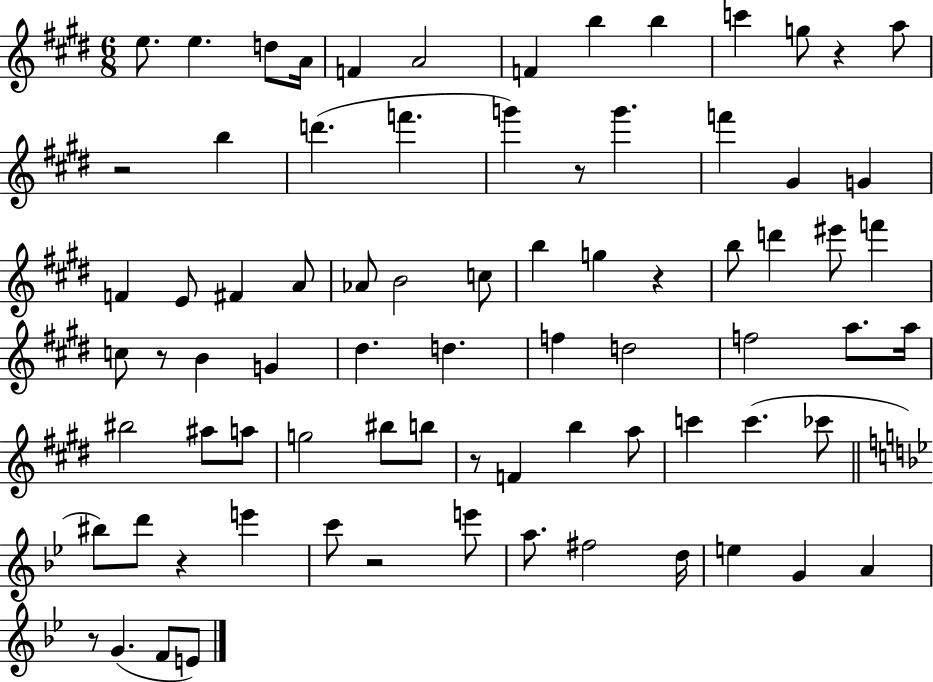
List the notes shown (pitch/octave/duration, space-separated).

E5/e. E5/q. D5/e A4/s F4/q A4/h F4/q B5/q B5/q C6/q G5/e R/q A5/e R/h B5/q D6/q. F6/q. G6/q R/e G6/q. F6/q G#4/q G4/q F4/q E4/e F#4/q A4/e Ab4/e B4/h C5/e B5/q G5/q R/q B5/e D6/q E#6/e F6/q C5/e R/e B4/q G4/q D#5/q. D5/q. F5/q D5/h F5/h A5/e. A5/s B#5/h A#5/e A5/e G5/h B#5/e B5/e R/e F4/q B5/q A5/e C6/q C6/q. Cb6/e B#5/e D6/e R/q E6/q C6/e R/h E6/e A5/e. F#5/h D5/s E5/q G4/q A4/q R/e G4/q. F4/e E4/e